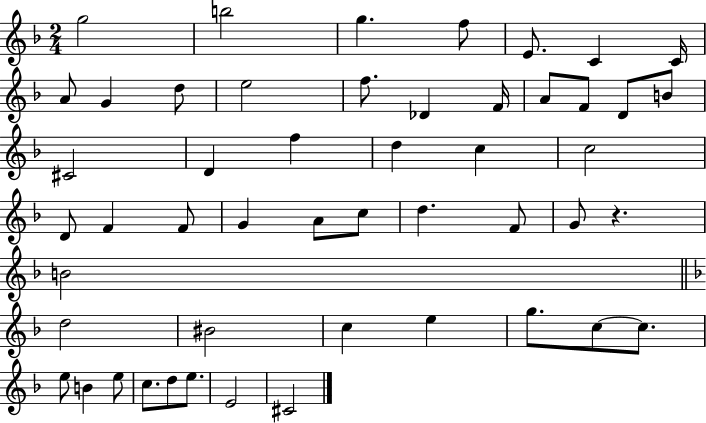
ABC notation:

X:1
T:
M:2/4
L:1/8
K:F
g4 | =b4 | g3 f | E3/2 C2 C/2 |
A G2 d | e4 | f3/2 _D2 F/2 | A F D =B |
^C4 | D2 f2 | d2 c2 | c4 |
D F2 F | G2 A c | d3 F | G z3 |
=B4 ||
K:Dm
d4 | ^B4 | c2 e2 | g3/2 c- c3/2 |
e =B2 e | c3/2 d e3/2 | E4 | ^C4 |]